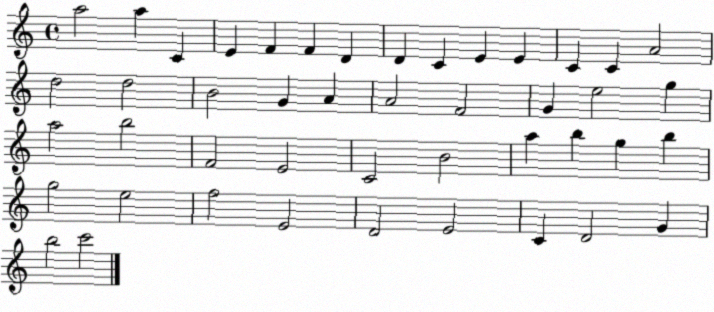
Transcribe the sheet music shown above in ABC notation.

X:1
T:
M:C
L:1/8
K:C
a4 a2 C2 | E2 F2 F2 D2 | D2 C2 E2 E2 | C2 C2 A4 |
d4 d4 | B4 G2 A2 | A4 F4 | G2 e4 g2 |
a4 b4 | F4 E4 | C4 B4 | a2 b2 g2 b2 |
g4 e4 | f4 E4 | D4 E4 | C2 D4 G2 |
b4 c'4 |]